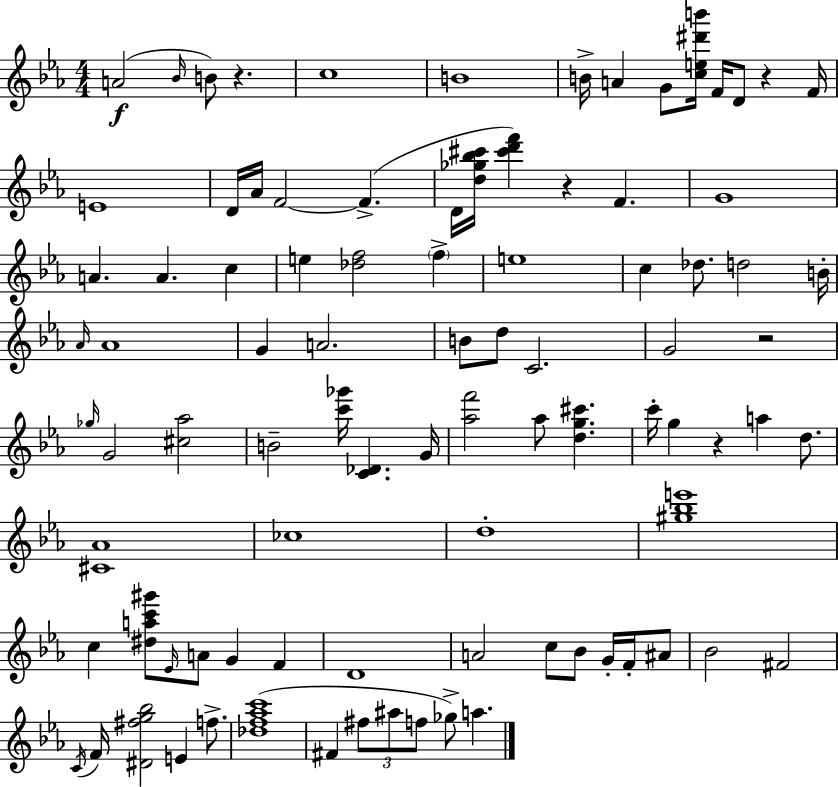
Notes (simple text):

A4/h {Bb4/s} B4/e R/q. C5/w B4/w B4/s A4/q G4/e [C5,E5,D#6,B6]/s F4/s D4/e R/q F4/s E4/w D4/s Ab4/s F4/h F4/q. D4/s [D5,Gb5,Bb5,C#6]/s [C#6,D6,F6]/q R/q F4/q. G4/w A4/q. A4/q. C5/q E5/q [Db5,F5]/h F5/q E5/w C5/q Db5/e. D5/h B4/s {Ab4/s} Ab4/w G4/q A4/h. B4/e D5/e C4/h. G4/h R/h {Gb5/s} G4/h [C#5,Ab5]/h B4/h [C6,Gb6]/s [C4,Db4]/q. G4/s [Ab5,F6]/h Ab5/e [D5,G5,C#6]/q. C6/s G5/q R/q A5/q D5/e. [C#4,Ab4]/w Cb5/w D5/w [G#5,Bb5,E6]/w C5/q [D#5,A5,C6,G#6]/e {Eb4/s} A4/e G4/q F4/q D4/w A4/h C5/e Bb4/e G4/s F4/s A#4/e Bb4/h F#4/h {C4/s} F4/s [D#4,F#5,G5,Bb5]/h E4/q F5/e. [Db5,F5,Ab5,C6]/w F#4/q 3(F#5/e A#5/e F5/e) Gb5/e A5/q.